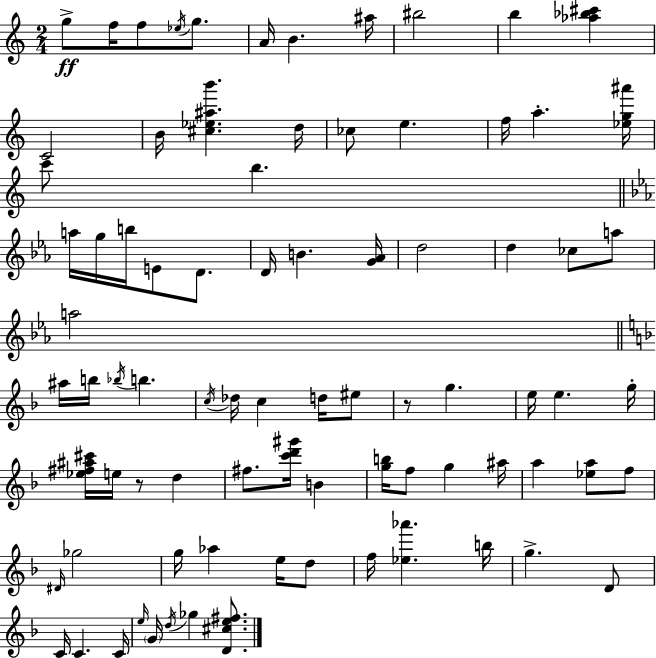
G5/e F5/s F5/e {Eb5/s} G5/e. A4/s B4/q. A#5/s B#5/h B5/q [Ab5,Bb5,C#6]/q C4/h B4/s [C#5,Eb5,A#5,B6]/q. D5/s Cb5/e E5/q. F5/s A5/q. [Eb5,G5,A#6]/s C6/e B5/q. A5/s G5/s B5/s E4/e D4/e. D4/s B4/q. [G4,Ab4]/s D5/h D5/q Cb5/e A5/e A5/h A#5/s B5/s {Bb5/s} B5/q. {C5/s} Db5/s C5/q D5/s E#5/e R/e G5/q. E5/s E5/q. G5/s [Eb5,F#5,A#5,C#6]/s E5/s R/e D5/q F#5/e. [C6,D6,G#6]/s B4/q [G5,B5]/s F5/e G5/q A#5/s A5/q [Eb5,A5]/e F5/e {D#4/s} Gb5/h G5/s Ab5/q E5/s D5/e F5/s [Eb5,Ab6]/q. B5/s G5/q. D4/e C4/s C4/q. C4/s {E5/s} G4/s {D5/s} Gb5/q [D4,C#5,E5,F#5]/e.